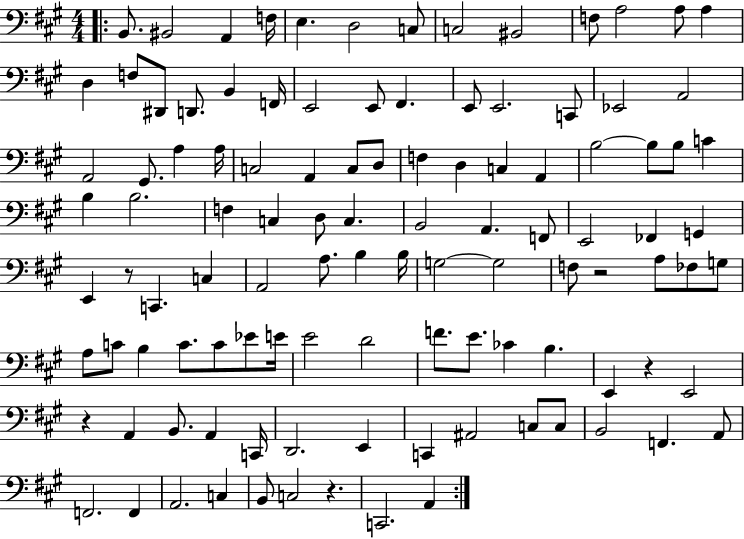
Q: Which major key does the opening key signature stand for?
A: A major